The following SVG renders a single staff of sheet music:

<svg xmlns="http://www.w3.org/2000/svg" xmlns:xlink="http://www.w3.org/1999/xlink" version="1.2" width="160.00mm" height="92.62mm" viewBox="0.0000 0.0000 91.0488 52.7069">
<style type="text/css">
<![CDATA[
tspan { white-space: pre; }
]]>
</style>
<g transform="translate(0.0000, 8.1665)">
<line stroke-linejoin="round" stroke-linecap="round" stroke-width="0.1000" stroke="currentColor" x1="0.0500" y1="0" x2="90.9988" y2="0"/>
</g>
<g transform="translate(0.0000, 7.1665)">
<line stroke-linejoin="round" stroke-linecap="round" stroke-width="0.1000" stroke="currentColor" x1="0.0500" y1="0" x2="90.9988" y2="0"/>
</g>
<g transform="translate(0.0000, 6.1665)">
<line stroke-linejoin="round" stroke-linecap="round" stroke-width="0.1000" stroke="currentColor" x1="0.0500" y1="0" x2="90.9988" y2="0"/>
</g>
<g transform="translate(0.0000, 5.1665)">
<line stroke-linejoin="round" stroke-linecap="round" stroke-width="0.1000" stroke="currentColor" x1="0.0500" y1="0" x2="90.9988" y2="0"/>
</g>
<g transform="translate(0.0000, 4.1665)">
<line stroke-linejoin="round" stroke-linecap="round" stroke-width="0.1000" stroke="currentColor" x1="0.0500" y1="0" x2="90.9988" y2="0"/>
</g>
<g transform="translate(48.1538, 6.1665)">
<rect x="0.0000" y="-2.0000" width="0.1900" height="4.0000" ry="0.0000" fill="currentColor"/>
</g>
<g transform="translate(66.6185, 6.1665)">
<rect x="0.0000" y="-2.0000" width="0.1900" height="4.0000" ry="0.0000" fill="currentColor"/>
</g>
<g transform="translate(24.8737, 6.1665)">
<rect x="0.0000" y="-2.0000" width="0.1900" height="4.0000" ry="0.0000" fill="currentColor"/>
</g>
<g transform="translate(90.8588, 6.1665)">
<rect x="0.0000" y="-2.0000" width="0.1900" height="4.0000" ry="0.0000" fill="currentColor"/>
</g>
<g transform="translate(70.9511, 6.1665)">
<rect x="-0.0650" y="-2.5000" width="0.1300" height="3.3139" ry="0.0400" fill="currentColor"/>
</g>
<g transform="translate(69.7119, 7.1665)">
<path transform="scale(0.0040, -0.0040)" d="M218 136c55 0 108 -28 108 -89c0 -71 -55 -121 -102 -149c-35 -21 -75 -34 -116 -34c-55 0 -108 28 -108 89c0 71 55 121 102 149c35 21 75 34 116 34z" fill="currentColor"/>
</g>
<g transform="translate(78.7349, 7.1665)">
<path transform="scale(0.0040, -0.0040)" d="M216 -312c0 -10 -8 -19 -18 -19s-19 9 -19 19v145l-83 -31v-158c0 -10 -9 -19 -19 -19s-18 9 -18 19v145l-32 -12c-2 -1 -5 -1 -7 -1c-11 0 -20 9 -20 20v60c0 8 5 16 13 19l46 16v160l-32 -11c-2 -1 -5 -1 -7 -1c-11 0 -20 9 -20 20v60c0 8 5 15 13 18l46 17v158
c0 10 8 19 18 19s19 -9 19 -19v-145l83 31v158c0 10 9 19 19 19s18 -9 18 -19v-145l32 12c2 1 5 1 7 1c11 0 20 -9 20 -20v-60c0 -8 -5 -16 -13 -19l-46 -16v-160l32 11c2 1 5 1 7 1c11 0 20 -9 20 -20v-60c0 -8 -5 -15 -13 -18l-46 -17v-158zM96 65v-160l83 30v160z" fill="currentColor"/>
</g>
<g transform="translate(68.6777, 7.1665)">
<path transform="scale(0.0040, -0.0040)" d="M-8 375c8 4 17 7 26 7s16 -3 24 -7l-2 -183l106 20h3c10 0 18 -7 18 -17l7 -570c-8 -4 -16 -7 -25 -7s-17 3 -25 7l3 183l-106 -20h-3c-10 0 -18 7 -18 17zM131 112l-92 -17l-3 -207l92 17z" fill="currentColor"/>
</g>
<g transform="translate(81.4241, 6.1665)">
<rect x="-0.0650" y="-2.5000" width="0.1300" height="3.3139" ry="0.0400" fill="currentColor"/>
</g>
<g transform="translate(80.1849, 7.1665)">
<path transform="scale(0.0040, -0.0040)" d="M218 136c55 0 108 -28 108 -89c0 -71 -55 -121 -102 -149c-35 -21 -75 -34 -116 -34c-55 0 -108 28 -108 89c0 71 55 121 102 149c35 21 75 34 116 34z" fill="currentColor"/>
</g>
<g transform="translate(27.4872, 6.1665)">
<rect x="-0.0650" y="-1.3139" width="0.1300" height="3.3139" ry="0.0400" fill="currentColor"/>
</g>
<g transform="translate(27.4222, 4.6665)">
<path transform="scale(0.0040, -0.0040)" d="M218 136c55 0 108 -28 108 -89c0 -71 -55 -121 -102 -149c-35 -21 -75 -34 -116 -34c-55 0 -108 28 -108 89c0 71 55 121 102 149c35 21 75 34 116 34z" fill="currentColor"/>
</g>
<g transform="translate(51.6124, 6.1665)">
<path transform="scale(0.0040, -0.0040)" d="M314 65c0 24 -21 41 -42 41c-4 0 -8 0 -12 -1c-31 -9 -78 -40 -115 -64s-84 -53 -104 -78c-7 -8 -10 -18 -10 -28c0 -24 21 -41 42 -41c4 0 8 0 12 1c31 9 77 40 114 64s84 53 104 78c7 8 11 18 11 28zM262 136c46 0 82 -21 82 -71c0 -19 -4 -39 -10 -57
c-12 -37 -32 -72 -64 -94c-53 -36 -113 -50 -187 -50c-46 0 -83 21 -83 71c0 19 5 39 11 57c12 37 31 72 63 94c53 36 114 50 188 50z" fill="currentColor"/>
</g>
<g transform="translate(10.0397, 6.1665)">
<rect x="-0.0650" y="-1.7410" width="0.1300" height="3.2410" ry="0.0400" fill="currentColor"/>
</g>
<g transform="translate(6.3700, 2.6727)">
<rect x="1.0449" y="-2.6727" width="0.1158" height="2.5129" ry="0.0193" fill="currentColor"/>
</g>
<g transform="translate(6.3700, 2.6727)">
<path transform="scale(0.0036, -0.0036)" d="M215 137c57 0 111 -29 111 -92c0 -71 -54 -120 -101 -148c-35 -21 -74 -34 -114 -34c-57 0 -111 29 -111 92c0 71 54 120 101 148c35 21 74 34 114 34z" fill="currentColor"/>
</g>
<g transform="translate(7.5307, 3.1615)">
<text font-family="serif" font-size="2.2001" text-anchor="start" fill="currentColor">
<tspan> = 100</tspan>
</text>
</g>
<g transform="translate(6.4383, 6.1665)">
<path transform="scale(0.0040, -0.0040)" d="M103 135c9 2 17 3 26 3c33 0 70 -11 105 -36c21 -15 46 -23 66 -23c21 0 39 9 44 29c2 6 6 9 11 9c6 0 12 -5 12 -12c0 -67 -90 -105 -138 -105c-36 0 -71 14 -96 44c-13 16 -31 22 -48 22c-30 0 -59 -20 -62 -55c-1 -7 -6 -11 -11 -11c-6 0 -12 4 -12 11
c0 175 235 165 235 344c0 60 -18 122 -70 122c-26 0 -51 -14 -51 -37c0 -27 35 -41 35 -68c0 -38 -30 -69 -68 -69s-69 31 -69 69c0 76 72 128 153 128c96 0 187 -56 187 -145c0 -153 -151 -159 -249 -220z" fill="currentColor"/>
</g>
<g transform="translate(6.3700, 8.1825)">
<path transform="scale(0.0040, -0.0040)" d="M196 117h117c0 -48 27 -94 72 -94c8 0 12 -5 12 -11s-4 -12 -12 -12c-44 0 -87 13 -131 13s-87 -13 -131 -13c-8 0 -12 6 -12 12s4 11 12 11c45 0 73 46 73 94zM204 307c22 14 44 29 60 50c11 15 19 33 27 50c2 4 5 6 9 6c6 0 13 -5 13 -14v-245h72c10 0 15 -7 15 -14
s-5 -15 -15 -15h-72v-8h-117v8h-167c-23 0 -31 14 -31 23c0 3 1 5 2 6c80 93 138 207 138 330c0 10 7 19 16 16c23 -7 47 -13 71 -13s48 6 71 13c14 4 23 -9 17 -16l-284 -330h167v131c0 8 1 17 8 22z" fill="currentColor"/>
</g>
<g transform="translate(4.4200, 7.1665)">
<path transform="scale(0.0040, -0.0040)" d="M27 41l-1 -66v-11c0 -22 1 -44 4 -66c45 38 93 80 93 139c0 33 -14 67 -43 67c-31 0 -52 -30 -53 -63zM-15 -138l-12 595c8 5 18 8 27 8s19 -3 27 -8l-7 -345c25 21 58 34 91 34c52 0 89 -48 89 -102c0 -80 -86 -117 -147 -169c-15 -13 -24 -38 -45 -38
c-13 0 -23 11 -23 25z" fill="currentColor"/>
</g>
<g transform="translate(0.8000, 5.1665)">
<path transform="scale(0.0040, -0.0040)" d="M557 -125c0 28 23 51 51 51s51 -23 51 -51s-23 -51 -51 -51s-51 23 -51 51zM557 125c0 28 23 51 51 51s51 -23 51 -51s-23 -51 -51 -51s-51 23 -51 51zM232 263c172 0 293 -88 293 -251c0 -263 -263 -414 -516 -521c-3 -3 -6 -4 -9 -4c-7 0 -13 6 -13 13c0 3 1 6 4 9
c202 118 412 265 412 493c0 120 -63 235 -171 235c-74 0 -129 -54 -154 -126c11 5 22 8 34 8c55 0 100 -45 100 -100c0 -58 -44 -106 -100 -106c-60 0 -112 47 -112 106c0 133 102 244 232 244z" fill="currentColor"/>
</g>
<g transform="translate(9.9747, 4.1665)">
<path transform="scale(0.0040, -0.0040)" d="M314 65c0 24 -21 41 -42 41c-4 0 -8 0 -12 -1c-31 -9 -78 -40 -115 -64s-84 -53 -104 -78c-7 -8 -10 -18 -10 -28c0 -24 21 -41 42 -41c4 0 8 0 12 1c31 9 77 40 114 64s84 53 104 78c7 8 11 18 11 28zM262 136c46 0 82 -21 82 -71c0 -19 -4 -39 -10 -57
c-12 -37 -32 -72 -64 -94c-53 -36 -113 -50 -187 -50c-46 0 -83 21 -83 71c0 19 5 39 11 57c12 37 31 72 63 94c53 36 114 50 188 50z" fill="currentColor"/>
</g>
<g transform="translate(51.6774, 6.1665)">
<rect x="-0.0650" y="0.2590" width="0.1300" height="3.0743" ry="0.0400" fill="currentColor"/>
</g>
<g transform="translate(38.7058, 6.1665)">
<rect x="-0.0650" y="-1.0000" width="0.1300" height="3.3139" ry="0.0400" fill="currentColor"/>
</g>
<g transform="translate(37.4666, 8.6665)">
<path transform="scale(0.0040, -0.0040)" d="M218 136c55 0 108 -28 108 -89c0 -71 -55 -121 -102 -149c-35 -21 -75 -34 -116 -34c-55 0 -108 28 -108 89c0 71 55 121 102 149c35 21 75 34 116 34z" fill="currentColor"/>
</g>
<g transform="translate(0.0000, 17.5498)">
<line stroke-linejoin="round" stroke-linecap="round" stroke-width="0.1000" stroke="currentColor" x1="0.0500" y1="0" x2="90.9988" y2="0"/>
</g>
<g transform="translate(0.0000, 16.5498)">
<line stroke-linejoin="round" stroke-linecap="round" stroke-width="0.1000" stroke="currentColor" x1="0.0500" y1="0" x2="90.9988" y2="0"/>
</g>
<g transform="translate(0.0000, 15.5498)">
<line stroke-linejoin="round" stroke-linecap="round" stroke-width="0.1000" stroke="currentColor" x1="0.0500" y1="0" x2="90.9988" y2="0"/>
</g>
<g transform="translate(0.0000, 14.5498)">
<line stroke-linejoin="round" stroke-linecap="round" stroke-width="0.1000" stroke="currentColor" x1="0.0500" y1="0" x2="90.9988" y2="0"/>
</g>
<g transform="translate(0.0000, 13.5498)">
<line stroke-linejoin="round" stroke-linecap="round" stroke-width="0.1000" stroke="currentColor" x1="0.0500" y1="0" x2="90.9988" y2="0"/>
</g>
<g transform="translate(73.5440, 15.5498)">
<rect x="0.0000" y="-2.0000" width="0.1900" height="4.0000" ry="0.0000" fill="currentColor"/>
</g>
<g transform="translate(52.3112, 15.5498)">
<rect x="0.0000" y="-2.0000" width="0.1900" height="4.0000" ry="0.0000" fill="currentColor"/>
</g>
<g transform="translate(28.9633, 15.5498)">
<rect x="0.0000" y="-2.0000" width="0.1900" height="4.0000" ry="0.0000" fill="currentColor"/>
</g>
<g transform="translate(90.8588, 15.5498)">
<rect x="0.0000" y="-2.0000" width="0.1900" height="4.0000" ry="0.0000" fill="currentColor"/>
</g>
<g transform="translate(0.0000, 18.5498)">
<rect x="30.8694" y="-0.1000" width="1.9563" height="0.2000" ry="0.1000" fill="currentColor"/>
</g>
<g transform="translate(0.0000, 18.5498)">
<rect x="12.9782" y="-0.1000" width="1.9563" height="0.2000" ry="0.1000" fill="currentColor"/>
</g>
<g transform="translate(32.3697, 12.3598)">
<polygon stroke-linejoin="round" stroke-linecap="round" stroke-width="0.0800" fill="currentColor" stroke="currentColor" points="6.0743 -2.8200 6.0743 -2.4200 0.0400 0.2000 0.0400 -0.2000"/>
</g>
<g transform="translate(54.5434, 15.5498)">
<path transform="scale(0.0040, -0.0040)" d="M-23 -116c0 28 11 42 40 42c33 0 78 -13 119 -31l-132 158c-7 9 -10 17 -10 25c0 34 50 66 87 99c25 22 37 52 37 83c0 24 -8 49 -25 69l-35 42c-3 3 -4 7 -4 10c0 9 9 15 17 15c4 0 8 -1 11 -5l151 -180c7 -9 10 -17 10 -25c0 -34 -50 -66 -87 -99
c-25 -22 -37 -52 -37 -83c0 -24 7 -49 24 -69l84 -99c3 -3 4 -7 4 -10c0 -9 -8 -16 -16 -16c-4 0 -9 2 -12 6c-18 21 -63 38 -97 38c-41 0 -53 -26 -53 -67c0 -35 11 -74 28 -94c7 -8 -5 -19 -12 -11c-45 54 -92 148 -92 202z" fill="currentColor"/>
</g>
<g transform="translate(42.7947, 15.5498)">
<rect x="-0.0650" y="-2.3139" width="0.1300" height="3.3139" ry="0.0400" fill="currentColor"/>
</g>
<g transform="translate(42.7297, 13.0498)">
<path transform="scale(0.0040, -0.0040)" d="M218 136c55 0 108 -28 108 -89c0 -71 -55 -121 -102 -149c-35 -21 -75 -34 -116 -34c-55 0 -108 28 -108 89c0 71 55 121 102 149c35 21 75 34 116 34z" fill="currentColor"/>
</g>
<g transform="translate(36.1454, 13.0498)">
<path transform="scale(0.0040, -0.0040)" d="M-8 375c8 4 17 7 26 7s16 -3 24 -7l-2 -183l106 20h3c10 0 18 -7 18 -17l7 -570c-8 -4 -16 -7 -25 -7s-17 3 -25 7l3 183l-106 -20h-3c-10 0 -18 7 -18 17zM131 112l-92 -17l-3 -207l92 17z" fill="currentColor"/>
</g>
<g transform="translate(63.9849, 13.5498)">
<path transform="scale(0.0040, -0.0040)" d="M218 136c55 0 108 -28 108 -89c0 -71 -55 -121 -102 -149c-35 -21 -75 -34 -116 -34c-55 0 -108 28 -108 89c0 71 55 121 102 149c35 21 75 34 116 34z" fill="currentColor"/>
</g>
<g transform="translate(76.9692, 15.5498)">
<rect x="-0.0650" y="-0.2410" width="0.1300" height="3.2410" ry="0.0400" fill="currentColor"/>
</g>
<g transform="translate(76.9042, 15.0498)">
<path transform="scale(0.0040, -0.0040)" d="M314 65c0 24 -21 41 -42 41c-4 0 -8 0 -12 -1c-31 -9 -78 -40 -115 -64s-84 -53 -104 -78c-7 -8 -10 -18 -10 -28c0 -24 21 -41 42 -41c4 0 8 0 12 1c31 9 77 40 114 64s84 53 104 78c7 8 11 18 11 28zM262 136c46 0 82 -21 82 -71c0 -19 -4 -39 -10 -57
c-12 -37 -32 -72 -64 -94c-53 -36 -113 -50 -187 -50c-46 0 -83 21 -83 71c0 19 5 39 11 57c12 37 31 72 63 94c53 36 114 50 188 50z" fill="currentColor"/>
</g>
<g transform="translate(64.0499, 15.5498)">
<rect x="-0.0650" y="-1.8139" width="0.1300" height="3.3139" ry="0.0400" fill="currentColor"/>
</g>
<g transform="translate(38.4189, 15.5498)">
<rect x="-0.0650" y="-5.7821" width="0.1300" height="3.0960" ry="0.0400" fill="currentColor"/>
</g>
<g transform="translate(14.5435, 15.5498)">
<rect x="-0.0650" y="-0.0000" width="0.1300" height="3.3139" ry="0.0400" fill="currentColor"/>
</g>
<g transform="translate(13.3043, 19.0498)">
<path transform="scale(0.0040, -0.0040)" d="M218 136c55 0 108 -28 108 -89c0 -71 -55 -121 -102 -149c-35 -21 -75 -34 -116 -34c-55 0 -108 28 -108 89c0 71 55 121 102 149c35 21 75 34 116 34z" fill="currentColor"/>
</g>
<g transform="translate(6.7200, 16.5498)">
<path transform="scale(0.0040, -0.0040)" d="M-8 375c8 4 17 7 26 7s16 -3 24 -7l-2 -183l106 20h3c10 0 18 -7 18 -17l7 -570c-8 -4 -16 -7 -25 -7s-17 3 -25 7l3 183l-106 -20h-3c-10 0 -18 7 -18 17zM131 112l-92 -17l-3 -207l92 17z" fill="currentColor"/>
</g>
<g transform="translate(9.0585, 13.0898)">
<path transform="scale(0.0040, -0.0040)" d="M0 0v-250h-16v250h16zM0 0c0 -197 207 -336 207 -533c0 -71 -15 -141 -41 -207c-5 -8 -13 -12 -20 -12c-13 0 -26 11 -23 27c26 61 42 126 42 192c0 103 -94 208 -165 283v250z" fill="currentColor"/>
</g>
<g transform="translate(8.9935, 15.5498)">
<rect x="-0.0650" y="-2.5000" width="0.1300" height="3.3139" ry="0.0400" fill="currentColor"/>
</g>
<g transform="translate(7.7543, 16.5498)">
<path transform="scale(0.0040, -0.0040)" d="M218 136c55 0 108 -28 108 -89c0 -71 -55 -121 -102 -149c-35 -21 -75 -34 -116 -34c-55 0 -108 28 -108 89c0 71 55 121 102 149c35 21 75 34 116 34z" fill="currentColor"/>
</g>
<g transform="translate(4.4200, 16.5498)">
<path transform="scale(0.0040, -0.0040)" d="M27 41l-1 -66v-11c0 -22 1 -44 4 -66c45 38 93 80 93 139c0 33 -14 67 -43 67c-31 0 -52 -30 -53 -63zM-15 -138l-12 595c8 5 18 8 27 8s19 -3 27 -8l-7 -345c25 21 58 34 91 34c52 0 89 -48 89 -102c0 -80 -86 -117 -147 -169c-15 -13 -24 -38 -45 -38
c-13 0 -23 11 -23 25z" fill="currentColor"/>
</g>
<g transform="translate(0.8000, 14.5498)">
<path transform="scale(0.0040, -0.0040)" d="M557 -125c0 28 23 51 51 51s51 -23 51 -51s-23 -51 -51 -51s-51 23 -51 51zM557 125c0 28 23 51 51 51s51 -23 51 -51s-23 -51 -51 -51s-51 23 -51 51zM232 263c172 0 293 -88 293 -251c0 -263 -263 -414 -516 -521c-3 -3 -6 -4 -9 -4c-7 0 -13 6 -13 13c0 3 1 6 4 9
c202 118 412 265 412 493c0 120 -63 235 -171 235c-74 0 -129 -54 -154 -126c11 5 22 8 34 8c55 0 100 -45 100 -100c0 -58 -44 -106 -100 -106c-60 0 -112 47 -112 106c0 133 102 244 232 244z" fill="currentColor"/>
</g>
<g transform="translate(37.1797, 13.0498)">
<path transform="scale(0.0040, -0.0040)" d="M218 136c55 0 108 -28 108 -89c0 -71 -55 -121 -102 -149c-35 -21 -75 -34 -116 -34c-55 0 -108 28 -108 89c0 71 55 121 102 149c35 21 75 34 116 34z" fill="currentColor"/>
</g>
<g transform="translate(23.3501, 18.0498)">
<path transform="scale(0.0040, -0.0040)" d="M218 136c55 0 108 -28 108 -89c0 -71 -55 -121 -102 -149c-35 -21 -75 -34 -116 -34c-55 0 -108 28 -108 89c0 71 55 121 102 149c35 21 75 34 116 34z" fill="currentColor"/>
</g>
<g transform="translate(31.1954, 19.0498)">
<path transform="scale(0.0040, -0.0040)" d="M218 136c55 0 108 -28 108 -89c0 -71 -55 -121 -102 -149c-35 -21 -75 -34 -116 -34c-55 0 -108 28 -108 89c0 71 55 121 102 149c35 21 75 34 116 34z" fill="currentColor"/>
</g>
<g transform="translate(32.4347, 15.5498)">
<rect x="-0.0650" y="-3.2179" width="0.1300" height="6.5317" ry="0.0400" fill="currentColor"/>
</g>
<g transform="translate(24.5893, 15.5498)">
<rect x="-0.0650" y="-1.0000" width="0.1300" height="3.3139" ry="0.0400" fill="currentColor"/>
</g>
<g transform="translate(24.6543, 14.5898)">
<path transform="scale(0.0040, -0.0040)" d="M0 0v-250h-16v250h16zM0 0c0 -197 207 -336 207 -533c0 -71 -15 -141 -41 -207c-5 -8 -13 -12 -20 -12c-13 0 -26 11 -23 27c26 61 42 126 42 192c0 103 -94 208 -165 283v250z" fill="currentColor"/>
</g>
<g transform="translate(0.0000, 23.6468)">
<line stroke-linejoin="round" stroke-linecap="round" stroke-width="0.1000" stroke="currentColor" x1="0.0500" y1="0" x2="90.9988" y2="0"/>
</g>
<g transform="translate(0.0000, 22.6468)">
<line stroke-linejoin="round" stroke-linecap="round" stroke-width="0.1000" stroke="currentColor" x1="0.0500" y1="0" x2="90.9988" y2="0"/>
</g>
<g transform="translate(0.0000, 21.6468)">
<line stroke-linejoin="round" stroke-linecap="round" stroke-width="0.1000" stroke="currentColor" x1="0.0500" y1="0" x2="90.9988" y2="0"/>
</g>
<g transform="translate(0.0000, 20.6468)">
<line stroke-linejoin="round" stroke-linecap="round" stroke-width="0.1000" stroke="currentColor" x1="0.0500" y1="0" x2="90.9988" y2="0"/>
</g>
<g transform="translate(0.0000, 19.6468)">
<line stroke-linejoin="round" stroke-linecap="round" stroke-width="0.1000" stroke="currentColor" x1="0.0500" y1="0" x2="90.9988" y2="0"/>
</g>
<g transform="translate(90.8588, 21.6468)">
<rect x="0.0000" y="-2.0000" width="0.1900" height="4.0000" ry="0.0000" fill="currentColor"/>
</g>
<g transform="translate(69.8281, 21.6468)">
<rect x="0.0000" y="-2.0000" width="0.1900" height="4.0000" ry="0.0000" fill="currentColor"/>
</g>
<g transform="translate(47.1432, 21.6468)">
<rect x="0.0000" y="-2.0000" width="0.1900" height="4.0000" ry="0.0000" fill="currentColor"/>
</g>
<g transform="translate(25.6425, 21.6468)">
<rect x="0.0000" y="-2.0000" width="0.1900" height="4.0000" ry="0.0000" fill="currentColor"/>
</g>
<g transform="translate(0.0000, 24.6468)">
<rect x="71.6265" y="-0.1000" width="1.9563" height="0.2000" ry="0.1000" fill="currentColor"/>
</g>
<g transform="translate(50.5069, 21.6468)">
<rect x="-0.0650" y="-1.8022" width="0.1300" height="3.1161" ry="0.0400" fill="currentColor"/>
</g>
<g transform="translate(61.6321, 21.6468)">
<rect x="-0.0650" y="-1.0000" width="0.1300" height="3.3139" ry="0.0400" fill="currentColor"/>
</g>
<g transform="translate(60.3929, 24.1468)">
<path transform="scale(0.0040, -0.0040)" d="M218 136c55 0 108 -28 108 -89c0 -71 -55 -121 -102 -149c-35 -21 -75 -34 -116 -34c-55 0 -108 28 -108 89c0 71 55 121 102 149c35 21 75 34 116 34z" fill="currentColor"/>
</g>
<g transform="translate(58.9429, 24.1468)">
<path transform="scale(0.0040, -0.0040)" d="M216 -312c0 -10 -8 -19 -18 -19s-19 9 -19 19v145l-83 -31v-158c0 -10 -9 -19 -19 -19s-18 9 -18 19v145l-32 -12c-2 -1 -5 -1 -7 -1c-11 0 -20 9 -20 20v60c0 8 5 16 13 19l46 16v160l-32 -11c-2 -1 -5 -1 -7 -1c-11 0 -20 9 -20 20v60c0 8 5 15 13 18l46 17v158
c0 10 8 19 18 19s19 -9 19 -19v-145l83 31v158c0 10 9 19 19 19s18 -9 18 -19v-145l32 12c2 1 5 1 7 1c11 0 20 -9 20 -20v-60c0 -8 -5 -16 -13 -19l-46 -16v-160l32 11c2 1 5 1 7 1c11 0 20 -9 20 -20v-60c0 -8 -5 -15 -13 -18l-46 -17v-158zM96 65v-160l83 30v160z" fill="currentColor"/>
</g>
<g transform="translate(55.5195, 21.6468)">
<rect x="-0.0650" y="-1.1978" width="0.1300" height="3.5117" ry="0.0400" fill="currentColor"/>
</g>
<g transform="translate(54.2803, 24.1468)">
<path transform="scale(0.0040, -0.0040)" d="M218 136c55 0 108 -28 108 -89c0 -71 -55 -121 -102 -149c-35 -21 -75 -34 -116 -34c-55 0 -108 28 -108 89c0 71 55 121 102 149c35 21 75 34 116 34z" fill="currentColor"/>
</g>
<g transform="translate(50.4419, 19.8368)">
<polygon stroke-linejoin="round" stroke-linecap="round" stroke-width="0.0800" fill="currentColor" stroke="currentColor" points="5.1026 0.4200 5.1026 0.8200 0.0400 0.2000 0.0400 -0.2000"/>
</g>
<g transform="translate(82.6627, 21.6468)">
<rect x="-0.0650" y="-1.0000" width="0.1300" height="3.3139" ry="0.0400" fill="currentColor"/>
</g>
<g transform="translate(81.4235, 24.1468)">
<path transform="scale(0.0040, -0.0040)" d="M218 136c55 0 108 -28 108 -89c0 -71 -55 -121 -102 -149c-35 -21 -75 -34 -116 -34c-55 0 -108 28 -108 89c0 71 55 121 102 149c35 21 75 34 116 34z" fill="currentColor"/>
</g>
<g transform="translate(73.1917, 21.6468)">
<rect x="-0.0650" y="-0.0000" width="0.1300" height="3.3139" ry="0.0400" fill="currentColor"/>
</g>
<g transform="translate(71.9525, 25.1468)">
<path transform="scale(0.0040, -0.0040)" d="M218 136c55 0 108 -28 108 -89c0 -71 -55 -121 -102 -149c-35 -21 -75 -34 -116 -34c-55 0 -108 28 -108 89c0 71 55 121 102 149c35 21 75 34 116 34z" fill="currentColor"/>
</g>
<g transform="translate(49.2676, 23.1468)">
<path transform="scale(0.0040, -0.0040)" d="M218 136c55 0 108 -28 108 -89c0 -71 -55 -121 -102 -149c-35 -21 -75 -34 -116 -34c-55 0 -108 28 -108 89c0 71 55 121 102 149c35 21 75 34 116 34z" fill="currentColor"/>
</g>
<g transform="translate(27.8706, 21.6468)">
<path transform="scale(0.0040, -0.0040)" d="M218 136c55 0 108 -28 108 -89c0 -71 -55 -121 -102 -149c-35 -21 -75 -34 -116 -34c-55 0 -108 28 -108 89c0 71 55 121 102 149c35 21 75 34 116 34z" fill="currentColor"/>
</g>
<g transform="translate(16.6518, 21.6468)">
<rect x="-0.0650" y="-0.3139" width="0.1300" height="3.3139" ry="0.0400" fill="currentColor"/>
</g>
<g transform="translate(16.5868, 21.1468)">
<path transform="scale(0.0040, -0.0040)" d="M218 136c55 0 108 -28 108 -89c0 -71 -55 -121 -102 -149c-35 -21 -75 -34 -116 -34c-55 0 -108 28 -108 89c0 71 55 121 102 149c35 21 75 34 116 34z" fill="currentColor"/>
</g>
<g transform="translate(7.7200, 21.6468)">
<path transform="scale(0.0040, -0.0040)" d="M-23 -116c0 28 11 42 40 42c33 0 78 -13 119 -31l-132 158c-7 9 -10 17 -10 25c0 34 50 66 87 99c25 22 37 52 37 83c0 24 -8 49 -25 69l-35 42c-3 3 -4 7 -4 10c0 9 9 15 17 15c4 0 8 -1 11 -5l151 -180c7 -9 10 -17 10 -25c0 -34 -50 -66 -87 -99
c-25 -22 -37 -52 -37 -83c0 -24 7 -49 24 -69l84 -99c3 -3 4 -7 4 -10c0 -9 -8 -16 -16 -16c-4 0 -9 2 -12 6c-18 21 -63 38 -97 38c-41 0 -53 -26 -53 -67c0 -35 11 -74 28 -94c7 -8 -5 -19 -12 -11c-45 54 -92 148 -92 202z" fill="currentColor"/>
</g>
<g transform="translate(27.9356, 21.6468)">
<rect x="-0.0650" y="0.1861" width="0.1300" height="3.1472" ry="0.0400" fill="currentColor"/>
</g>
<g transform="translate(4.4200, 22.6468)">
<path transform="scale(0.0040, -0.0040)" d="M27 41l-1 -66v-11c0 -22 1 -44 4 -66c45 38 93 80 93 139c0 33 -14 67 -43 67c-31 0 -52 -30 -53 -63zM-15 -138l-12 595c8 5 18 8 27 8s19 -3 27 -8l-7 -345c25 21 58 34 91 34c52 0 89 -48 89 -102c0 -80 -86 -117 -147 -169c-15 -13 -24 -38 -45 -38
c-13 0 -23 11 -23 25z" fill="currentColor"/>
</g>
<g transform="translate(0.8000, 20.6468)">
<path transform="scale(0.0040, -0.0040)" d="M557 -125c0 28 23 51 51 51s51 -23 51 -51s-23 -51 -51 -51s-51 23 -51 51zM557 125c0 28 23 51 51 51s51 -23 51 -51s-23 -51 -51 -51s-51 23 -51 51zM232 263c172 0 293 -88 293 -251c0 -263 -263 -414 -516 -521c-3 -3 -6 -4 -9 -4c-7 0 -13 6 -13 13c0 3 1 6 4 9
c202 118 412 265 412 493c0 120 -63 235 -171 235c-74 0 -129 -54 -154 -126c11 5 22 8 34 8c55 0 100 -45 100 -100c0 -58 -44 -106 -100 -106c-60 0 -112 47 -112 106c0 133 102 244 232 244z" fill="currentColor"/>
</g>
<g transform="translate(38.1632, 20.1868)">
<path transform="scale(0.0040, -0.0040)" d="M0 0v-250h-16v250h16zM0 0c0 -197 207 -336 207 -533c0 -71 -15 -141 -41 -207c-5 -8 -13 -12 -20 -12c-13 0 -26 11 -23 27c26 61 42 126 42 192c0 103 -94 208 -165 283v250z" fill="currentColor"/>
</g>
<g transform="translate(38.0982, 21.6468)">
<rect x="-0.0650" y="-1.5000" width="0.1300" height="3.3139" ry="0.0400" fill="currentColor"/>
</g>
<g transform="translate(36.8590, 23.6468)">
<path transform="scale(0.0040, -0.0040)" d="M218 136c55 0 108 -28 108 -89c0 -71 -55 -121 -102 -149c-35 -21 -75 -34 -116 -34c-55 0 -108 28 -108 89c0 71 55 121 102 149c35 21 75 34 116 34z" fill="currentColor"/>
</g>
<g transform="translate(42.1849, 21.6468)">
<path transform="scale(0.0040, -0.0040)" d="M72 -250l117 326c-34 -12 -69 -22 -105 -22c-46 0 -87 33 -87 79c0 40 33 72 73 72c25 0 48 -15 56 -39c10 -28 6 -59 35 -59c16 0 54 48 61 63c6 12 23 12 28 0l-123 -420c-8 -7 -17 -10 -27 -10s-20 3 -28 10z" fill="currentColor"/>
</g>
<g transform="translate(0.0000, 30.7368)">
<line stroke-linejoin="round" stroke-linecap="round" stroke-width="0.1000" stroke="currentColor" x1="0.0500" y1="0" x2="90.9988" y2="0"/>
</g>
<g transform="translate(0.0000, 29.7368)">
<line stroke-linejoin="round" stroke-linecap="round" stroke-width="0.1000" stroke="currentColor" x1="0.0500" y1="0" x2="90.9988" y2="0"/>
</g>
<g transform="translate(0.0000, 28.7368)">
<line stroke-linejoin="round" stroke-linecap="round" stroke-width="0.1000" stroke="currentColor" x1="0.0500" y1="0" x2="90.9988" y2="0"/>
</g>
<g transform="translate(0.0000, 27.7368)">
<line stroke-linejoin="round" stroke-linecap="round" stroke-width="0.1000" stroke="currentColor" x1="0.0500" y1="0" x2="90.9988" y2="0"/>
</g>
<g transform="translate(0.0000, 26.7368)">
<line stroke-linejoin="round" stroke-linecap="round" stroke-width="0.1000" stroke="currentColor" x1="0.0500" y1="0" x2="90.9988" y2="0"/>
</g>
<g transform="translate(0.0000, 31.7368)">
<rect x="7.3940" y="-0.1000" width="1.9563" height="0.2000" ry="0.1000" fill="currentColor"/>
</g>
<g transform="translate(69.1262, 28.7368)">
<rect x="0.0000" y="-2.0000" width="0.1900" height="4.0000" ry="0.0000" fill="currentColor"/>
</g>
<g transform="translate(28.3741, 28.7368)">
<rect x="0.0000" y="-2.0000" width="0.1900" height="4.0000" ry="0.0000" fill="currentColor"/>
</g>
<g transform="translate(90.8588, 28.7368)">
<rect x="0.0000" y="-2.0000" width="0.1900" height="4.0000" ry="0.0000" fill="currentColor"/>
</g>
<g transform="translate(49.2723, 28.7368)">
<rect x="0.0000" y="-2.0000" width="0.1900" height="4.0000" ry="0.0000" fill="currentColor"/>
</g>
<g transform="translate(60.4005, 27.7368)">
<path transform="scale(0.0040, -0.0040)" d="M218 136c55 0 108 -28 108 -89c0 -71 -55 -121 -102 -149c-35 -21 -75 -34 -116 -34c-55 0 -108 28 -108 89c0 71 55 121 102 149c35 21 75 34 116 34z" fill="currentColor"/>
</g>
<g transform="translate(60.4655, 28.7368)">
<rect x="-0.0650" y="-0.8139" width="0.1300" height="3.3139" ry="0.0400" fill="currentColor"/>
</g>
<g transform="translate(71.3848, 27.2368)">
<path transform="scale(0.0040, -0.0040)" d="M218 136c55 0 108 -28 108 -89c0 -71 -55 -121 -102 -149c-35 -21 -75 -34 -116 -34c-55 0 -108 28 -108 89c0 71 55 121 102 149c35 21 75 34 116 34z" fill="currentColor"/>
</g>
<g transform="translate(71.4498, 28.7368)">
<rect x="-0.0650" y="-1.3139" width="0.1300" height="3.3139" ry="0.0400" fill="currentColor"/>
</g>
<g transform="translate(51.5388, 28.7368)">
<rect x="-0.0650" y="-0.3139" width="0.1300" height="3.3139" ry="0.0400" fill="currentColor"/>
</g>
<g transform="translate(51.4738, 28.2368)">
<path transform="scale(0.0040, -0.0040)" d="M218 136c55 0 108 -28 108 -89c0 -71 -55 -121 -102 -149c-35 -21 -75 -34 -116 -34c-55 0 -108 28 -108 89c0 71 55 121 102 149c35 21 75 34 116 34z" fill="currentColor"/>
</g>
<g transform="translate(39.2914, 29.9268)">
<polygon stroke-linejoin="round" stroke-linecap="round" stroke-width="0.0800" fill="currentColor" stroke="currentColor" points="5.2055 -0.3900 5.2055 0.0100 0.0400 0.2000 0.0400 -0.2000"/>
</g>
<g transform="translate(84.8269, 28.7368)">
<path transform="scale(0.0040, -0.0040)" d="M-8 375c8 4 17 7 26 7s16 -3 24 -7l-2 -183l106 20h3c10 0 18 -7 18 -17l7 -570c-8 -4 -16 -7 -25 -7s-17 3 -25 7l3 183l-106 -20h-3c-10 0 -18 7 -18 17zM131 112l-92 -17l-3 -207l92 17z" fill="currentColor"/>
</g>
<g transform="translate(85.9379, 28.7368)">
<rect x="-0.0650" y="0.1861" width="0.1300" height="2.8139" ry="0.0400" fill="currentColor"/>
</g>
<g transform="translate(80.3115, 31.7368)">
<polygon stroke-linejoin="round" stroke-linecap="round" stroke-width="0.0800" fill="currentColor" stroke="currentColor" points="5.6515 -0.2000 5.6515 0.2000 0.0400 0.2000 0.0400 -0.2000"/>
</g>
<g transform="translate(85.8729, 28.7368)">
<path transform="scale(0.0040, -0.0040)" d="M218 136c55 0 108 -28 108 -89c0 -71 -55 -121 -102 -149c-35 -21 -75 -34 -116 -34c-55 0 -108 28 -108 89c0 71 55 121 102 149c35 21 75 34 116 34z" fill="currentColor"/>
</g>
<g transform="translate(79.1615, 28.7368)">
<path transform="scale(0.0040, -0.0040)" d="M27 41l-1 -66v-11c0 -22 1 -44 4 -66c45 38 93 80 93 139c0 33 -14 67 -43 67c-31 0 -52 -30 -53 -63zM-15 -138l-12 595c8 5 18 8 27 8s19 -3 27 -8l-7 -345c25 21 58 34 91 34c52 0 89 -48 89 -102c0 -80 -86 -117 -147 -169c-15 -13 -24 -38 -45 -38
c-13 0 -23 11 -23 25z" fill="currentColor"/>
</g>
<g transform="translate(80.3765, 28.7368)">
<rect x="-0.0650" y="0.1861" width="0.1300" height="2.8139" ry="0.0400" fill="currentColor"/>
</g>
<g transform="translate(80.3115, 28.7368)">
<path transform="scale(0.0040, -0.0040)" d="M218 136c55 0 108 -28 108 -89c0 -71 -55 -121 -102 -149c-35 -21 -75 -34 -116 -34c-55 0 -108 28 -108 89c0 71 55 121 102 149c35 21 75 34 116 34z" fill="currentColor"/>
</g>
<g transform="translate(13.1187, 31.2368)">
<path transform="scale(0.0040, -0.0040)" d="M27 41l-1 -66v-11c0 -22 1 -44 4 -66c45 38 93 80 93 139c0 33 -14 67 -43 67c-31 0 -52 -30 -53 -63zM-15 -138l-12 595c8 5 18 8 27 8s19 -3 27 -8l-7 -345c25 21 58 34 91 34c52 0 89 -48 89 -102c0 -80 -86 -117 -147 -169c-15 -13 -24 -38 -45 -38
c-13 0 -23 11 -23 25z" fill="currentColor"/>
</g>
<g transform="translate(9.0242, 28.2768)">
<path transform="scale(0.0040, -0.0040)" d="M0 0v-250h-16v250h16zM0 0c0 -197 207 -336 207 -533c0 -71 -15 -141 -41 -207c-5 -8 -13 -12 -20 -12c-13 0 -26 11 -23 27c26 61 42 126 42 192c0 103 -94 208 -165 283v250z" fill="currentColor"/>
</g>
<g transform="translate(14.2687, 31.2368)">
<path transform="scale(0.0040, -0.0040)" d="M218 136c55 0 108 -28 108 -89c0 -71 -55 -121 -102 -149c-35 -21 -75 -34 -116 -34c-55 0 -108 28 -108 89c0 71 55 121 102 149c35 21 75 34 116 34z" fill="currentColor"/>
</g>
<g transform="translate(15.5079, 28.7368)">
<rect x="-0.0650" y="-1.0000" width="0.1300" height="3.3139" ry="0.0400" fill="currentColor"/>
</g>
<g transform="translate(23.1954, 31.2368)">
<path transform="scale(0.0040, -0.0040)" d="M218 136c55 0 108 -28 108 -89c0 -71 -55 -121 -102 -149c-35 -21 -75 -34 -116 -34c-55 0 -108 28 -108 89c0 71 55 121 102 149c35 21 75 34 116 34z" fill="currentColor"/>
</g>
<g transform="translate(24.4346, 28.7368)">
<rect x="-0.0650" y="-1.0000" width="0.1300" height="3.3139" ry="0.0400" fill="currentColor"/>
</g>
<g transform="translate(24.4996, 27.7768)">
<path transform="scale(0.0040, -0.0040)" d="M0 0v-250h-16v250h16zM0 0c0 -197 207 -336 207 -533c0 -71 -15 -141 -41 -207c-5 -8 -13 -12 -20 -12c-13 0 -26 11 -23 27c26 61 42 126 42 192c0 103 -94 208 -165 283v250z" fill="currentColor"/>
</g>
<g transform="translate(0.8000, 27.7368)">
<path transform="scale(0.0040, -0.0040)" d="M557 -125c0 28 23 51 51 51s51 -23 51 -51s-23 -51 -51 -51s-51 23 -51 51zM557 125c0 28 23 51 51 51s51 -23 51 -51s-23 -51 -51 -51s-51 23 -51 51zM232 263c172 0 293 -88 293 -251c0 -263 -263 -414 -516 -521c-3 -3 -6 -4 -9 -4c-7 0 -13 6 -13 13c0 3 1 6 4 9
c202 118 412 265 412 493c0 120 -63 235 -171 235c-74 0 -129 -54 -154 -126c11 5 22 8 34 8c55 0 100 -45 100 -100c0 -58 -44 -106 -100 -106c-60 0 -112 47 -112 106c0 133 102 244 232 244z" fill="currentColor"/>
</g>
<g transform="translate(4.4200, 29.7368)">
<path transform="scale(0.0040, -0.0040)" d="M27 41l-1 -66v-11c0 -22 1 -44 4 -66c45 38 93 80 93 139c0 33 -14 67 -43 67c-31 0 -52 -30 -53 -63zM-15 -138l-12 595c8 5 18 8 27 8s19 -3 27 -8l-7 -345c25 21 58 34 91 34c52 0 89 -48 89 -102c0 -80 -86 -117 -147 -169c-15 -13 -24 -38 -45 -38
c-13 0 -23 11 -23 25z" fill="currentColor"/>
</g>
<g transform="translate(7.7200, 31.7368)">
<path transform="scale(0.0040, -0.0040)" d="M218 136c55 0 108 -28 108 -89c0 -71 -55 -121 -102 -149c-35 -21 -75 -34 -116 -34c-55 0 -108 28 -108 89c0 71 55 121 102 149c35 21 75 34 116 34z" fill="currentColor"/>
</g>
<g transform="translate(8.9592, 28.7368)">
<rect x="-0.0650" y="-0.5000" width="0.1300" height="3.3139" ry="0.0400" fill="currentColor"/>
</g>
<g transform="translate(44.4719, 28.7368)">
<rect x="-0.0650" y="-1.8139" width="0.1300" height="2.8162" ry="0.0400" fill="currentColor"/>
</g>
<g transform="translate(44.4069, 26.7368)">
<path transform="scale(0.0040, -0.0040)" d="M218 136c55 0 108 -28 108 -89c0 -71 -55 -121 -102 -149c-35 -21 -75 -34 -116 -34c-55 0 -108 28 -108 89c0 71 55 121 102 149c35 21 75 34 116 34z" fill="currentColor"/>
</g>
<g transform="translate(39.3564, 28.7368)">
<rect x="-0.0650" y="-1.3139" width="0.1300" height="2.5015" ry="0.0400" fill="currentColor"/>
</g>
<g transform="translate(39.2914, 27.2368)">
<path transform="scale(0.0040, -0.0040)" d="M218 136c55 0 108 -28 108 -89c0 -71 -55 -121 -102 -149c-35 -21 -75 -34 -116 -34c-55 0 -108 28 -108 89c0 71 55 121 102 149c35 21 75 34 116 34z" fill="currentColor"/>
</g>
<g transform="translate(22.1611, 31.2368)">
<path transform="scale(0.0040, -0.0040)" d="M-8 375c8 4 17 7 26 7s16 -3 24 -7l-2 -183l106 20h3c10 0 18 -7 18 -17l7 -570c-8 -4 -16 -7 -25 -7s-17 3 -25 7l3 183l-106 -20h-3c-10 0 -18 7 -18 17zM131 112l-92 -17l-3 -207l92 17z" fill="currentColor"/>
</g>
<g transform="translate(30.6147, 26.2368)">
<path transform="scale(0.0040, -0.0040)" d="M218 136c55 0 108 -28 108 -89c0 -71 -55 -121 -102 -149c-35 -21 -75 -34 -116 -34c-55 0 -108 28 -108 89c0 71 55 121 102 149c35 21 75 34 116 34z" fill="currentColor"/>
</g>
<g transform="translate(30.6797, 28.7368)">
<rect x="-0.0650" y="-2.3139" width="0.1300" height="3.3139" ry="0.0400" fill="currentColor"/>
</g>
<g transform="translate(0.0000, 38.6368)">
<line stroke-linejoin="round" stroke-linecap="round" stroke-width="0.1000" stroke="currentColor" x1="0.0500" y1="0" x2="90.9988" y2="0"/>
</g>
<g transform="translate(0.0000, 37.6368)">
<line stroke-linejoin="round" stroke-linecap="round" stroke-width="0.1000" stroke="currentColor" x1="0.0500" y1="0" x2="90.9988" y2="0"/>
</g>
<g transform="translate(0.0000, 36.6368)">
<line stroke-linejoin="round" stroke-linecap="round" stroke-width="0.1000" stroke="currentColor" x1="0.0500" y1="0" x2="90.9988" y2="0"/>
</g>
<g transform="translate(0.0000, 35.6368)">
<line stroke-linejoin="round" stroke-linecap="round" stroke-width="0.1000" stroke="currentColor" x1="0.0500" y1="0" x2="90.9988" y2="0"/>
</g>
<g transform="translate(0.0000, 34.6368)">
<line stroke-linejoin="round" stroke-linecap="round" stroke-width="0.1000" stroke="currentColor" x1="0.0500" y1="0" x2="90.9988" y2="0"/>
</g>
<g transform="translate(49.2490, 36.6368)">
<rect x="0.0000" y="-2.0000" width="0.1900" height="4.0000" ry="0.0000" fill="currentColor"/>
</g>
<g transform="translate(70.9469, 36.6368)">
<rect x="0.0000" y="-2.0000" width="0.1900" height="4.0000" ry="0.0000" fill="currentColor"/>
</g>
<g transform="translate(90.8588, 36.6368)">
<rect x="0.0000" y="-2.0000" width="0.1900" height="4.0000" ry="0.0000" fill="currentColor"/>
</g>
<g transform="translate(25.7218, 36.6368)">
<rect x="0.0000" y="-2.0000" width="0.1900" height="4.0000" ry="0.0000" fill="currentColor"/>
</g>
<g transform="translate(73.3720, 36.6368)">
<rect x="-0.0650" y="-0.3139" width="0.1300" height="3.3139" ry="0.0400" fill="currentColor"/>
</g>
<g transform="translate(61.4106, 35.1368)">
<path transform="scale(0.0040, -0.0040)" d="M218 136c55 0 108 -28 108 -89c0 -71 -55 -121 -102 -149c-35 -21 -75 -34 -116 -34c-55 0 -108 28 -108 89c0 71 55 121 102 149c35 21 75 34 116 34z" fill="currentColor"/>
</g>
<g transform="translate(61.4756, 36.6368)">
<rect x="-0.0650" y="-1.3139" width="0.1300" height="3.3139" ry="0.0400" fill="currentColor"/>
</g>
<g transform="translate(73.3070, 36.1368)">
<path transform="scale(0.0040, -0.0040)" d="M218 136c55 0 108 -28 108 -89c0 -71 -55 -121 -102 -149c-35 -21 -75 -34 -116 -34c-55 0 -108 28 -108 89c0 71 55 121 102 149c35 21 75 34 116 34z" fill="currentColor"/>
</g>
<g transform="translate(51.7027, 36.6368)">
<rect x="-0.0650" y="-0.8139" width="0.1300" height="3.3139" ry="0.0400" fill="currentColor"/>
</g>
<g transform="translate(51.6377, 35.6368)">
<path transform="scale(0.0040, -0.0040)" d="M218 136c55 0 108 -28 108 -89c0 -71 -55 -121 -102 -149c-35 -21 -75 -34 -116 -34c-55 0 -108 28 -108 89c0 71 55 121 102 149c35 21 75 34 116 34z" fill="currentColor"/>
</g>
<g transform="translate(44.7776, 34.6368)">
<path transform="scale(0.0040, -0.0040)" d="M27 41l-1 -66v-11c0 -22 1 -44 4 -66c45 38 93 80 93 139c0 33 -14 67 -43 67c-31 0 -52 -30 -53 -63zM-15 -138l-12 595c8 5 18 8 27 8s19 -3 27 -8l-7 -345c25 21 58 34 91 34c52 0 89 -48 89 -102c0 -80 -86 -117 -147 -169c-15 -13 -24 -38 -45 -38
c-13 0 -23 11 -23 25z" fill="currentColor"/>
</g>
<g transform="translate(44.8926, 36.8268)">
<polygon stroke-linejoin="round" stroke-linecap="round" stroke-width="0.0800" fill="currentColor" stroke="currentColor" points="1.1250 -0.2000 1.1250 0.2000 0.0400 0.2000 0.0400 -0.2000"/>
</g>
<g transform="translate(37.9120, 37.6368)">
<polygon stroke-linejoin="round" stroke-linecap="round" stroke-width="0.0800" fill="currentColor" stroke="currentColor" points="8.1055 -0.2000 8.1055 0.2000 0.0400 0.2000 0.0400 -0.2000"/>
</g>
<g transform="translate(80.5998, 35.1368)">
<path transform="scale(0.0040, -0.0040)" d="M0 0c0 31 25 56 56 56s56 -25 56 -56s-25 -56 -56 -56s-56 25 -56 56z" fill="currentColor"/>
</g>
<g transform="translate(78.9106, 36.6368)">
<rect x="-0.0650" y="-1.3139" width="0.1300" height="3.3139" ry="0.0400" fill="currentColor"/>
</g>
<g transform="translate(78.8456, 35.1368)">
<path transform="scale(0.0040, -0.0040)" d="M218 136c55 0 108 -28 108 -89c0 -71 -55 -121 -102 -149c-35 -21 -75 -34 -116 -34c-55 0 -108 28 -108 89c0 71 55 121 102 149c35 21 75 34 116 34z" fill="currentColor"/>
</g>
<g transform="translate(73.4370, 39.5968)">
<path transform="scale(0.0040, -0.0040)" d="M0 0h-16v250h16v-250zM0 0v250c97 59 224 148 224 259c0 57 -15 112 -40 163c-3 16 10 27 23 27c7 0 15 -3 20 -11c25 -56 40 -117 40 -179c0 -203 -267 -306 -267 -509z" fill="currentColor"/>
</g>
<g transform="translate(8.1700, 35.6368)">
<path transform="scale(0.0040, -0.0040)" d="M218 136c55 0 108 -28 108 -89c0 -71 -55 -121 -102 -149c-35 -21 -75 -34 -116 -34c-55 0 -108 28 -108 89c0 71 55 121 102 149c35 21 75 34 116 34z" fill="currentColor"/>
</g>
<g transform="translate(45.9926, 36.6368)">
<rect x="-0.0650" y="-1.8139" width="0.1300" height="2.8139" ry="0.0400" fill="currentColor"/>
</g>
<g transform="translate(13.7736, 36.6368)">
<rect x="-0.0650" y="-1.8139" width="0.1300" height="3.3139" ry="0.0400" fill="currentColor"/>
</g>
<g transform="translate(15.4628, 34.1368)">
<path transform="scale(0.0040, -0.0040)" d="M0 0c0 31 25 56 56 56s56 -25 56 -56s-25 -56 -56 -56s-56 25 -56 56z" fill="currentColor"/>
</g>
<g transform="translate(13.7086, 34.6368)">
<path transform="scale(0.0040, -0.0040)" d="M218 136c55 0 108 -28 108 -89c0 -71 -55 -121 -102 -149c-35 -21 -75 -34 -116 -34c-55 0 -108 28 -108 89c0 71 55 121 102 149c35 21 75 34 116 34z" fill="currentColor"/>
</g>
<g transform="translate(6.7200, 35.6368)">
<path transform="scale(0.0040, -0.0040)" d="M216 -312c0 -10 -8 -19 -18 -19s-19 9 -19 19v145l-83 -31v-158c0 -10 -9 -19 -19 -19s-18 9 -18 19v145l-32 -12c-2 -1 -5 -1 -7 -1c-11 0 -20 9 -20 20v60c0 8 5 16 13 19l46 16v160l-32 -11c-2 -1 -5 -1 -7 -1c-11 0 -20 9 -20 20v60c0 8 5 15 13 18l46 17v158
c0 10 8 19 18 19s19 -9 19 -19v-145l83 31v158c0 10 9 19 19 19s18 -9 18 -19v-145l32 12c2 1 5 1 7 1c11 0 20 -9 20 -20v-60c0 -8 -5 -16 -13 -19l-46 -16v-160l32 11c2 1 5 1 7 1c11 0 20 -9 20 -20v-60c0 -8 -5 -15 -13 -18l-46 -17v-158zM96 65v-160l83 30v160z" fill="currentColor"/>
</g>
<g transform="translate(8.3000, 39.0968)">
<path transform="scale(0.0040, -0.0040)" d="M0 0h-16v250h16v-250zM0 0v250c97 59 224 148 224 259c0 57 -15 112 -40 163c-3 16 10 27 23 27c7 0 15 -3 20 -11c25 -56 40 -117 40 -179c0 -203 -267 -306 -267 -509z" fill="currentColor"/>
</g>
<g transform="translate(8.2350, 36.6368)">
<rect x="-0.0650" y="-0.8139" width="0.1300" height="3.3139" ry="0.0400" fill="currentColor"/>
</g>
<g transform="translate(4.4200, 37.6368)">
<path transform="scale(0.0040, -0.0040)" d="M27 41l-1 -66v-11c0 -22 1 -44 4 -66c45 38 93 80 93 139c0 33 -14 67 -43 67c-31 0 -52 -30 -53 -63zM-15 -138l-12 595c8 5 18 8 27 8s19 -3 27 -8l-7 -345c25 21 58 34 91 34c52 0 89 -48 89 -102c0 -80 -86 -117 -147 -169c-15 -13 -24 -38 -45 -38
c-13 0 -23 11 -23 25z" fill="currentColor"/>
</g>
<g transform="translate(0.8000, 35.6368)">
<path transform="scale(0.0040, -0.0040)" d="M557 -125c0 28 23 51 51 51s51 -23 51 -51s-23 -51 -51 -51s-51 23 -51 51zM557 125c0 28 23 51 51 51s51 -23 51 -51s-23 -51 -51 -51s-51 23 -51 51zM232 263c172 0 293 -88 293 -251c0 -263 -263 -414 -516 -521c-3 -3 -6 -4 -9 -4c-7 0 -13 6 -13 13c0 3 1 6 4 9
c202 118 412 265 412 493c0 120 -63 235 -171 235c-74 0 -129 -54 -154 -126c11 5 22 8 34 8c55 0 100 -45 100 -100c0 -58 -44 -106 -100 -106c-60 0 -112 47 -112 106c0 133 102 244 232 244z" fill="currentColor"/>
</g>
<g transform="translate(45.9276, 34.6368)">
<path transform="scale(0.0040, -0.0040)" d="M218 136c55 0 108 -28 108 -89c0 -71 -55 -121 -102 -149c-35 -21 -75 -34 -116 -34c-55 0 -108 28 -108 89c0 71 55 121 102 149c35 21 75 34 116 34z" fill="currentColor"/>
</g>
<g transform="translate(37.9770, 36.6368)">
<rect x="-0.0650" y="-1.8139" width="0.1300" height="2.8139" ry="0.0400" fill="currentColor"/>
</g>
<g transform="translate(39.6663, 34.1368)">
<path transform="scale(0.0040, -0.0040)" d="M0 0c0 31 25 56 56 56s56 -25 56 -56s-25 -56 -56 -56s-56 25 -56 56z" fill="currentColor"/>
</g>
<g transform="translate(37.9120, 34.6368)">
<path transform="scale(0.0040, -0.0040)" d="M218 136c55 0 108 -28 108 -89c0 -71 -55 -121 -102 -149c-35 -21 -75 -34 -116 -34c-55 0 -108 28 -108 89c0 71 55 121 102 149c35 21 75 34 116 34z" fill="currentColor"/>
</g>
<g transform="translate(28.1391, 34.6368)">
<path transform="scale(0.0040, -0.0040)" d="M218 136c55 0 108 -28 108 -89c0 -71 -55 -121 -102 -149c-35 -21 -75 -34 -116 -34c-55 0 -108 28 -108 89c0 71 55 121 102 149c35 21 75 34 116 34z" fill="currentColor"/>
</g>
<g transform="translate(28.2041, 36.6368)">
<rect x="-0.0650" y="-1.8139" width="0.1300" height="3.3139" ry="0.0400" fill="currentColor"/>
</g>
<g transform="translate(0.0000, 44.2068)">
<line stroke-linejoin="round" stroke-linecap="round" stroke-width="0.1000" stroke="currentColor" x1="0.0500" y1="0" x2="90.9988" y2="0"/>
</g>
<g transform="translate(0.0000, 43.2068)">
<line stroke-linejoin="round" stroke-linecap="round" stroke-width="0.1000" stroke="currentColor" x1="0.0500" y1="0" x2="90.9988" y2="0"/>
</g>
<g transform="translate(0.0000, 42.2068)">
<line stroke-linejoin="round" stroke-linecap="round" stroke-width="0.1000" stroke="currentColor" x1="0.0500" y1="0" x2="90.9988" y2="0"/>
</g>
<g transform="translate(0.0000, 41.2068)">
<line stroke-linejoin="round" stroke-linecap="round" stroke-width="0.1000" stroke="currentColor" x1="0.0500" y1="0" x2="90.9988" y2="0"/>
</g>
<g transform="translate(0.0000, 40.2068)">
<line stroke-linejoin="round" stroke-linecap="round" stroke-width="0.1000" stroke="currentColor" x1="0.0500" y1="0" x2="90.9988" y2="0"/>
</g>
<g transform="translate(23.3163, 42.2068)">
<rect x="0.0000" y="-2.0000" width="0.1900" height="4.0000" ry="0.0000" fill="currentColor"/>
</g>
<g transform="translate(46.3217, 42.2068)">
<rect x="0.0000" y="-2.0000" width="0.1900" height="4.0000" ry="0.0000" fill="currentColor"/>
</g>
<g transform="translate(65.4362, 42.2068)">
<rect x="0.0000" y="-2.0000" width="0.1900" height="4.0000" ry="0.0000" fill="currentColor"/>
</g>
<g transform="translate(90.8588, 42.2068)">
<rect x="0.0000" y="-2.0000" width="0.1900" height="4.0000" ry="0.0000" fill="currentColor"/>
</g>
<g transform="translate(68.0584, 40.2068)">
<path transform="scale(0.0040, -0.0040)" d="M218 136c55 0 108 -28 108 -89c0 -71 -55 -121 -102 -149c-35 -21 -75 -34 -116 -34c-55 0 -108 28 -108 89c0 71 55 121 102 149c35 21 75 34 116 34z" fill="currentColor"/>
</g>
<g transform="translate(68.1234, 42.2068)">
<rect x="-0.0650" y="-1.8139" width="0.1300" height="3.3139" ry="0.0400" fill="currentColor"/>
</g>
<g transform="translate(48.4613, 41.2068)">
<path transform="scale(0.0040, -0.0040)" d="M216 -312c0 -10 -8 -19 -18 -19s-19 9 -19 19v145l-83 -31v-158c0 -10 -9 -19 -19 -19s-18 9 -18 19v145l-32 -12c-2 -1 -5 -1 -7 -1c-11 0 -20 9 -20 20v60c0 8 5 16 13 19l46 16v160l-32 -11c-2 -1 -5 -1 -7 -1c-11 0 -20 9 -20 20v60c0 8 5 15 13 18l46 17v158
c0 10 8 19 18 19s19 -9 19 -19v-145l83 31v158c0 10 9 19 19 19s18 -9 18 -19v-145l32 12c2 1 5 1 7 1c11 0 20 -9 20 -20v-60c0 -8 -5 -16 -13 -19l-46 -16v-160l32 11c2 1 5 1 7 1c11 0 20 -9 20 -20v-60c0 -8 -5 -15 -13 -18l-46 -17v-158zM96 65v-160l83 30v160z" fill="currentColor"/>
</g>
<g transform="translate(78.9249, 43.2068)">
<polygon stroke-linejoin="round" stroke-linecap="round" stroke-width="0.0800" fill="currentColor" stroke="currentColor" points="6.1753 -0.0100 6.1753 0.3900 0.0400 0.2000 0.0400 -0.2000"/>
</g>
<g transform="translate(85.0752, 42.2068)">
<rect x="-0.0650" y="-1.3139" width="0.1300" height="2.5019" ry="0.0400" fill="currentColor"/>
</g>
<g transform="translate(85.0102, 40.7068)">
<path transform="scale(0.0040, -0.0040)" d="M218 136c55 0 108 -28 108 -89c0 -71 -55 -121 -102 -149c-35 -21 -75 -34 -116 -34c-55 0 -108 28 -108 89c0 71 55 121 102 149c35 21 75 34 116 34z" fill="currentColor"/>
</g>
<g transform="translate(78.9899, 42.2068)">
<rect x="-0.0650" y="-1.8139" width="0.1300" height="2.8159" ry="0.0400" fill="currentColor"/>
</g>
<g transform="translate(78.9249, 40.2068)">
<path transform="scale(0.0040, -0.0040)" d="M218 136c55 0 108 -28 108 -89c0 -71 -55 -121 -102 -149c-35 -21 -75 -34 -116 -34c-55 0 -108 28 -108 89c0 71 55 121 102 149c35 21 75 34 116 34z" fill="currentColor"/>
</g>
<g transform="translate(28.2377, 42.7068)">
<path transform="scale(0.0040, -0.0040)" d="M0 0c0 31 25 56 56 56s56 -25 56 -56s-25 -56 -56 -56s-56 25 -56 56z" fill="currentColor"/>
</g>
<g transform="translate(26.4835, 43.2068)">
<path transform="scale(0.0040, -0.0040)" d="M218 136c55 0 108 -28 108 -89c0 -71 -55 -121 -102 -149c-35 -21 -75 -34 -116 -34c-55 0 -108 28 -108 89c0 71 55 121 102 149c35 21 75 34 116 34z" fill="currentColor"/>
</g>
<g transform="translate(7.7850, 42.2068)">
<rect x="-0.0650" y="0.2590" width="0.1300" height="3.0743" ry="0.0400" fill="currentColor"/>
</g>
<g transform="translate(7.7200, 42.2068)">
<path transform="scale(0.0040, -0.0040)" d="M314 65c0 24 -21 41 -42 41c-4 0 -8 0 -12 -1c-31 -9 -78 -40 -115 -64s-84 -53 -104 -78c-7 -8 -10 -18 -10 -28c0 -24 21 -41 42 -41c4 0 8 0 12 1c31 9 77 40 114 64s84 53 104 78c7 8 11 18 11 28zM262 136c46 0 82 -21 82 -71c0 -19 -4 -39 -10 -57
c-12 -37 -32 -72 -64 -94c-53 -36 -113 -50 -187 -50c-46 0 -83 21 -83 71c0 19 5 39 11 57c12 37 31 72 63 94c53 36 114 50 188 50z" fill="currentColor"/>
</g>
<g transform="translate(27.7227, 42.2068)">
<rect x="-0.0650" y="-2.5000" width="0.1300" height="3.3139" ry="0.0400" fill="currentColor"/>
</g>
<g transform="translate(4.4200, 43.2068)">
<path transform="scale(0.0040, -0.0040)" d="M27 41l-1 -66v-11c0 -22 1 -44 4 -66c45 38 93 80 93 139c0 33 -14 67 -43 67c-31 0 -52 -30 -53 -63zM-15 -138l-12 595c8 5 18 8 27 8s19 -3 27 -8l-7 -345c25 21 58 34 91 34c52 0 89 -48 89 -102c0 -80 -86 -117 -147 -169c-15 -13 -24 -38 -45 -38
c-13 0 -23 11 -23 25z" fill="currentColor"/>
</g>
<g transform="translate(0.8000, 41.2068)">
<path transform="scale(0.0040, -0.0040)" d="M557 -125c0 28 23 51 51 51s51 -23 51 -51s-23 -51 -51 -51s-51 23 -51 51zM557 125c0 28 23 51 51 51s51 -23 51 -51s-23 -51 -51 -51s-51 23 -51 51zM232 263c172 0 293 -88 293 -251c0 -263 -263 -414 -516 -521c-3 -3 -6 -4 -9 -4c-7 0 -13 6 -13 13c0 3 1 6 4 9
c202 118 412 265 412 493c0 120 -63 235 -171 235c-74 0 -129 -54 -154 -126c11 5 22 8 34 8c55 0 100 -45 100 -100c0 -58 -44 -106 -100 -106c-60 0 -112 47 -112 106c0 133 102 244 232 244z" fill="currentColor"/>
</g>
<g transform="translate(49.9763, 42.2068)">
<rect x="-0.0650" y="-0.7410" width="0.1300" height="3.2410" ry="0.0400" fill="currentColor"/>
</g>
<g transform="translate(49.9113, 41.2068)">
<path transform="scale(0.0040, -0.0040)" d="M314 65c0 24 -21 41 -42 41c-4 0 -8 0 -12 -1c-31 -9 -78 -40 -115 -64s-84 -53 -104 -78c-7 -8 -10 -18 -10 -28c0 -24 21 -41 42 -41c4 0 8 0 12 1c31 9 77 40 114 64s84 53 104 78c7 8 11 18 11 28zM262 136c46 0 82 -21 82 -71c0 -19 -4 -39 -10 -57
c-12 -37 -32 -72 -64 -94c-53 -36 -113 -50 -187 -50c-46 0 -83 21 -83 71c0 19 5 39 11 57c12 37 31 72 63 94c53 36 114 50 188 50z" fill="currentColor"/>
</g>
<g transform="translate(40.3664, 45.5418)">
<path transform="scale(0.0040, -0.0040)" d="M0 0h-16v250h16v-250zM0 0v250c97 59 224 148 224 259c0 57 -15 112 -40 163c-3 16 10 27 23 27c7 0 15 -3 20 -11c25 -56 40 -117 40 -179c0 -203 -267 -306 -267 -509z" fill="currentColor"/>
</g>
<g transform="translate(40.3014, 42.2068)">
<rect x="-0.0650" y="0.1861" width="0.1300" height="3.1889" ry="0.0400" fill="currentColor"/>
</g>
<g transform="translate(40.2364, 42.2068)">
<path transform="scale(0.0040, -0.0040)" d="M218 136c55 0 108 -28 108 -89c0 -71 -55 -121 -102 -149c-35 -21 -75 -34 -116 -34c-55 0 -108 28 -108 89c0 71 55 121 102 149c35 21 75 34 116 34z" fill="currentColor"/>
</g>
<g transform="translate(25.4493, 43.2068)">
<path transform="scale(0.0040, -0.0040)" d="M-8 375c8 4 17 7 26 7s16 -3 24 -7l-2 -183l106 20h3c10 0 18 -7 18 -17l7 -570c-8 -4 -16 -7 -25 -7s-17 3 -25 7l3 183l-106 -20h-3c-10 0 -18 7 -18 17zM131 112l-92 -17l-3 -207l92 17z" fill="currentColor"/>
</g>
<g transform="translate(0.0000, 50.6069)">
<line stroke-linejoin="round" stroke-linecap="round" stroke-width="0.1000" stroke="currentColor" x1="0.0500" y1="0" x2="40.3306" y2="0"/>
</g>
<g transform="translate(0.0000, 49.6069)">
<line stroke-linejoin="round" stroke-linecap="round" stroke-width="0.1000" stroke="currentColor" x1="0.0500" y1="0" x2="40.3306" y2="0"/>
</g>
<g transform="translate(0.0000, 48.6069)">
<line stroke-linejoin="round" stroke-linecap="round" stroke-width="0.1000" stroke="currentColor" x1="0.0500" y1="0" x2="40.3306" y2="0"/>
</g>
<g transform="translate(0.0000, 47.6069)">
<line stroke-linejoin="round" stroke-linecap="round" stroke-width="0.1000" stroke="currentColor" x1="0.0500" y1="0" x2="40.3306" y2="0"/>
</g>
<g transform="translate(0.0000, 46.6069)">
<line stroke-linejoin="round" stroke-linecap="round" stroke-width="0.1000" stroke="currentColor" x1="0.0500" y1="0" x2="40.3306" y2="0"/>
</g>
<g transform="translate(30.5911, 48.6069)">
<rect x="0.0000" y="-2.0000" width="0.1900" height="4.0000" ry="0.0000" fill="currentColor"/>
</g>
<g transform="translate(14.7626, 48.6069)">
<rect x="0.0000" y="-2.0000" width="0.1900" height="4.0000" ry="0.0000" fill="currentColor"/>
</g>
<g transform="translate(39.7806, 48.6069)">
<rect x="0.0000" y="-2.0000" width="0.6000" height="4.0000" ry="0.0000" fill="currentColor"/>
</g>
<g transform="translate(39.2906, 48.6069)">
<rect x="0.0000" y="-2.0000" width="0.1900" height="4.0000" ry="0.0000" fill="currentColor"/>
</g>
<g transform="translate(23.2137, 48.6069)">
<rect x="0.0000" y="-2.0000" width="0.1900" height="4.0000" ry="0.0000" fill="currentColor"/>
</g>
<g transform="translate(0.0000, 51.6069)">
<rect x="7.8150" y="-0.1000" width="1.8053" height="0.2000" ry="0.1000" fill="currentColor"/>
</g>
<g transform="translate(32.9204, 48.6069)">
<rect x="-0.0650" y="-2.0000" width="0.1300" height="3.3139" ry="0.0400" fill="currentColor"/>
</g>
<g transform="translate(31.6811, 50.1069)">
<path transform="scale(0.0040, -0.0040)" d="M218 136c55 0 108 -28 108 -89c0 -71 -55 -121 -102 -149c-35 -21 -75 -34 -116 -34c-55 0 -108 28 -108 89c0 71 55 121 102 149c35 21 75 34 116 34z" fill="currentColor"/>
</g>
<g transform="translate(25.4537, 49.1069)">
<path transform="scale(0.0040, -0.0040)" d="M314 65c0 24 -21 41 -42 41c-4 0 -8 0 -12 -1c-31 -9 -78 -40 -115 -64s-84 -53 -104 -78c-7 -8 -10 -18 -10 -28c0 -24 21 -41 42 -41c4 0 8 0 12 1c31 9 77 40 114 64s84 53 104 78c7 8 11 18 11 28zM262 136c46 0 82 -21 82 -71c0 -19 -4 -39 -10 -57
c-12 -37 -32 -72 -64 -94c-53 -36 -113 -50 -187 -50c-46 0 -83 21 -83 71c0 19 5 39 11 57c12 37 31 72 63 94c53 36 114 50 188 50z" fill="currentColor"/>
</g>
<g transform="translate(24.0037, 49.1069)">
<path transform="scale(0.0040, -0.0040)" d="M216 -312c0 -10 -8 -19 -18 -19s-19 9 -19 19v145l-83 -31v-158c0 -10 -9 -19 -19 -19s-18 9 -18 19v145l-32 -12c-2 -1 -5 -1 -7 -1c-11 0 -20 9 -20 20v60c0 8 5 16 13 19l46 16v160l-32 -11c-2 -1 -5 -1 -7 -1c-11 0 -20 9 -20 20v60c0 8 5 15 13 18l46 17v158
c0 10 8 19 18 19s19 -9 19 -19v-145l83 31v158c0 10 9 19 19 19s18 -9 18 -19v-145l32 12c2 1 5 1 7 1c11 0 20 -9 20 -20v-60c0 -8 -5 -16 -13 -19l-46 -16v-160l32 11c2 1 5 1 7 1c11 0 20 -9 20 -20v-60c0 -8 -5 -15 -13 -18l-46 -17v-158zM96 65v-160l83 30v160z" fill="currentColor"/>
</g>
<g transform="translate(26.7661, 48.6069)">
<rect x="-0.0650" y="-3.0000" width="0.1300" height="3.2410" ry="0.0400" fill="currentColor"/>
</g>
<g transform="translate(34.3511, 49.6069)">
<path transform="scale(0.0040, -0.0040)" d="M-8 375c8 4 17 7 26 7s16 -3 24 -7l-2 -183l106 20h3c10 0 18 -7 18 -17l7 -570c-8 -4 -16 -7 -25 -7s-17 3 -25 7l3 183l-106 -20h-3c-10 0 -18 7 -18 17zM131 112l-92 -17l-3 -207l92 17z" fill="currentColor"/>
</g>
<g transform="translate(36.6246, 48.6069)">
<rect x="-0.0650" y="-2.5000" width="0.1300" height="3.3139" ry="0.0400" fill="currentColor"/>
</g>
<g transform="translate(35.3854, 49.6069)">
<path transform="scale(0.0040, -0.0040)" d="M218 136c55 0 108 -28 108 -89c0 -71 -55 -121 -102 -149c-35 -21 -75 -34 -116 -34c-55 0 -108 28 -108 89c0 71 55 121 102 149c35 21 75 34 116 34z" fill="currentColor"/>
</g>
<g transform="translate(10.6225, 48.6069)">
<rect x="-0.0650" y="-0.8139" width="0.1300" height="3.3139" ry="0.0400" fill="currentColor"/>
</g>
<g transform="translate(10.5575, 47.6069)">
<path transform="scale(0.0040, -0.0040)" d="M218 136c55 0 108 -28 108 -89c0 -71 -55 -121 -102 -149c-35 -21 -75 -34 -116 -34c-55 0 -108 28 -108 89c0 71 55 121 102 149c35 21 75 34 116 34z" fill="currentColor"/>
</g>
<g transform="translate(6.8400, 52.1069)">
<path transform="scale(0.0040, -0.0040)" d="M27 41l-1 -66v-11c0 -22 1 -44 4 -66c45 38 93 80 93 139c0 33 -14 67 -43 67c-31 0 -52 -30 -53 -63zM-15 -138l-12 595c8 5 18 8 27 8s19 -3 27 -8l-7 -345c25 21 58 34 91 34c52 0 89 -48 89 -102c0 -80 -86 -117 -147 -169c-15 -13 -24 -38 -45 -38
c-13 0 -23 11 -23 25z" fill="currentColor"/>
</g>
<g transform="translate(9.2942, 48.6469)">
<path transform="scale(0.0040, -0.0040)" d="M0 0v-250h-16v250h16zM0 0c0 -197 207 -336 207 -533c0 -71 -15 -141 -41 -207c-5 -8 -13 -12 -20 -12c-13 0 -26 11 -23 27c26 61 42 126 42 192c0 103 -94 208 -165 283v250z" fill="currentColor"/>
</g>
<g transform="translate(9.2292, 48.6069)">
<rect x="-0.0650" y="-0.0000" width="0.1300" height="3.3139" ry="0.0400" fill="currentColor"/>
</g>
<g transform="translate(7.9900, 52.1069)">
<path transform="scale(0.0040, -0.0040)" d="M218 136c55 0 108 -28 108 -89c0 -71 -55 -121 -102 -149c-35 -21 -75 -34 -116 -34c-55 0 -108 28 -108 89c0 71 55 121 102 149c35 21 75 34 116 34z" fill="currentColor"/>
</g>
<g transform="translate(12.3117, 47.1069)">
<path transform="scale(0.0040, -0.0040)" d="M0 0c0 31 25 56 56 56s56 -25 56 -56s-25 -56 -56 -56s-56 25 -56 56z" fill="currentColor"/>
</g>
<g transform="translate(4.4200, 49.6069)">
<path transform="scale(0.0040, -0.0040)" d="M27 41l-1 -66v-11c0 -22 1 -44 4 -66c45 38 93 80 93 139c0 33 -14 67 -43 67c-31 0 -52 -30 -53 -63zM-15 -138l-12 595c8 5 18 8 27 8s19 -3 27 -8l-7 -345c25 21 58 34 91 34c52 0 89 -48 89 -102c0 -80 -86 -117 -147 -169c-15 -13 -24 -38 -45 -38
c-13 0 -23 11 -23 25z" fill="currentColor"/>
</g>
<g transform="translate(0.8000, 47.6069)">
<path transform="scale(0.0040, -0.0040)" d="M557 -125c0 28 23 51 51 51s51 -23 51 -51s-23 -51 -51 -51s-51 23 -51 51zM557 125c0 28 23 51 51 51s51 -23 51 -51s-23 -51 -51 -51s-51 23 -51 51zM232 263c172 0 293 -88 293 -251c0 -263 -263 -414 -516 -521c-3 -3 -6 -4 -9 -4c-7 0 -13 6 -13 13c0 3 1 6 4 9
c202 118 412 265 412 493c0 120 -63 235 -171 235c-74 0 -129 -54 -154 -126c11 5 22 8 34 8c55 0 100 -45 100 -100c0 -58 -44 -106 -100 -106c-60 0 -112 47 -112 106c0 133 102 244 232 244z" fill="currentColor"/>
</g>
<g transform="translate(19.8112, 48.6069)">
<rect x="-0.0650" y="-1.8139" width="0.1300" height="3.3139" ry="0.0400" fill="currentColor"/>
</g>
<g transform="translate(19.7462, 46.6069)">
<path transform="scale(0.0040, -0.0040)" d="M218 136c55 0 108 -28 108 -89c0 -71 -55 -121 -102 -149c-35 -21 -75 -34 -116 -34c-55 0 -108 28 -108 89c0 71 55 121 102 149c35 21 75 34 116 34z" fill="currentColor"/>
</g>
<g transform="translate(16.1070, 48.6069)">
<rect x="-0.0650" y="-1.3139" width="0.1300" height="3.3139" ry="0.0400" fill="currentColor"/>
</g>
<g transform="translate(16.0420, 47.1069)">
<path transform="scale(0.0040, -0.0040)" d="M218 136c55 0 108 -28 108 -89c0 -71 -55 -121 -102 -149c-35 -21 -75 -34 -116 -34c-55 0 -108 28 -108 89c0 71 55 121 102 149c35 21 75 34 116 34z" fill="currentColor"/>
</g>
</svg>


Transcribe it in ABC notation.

X:1
T:
M:2/4
L:1/8
Q:1/4=100
K:F clef=bass
A,4 | G,2 F,,2 | D,4 | =B,,2 ^B,,2 |
=B,, D,,2 F,, | D,, =B, =B,2 | z2 A,2 | E,4 |
z2 E,2 | D,2 G,, z | A,, F,, ^F,,2 | D,,2 F,,2 |
E,, _F,,2 =F,, | B,2 G, A, | E,2 F,2 | G,2 _D, =D, |
^F, A,3 | A,2 A,3/2 _A,/2 | F,2 G,2 | E, G,3 |
D,4 | =B,,3 D, | ^F,4 | A,2 A, G, |
_D,, F,3 | G,2 A,2 | ^C,4 | A,,2 =B,,2 |]